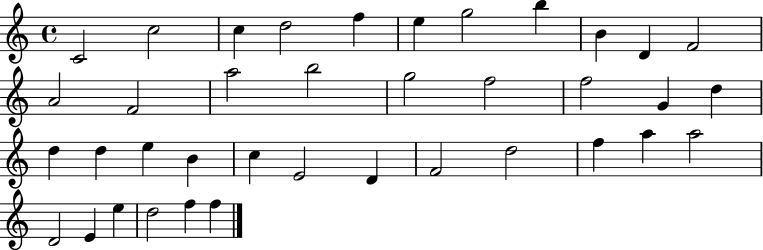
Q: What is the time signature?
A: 4/4